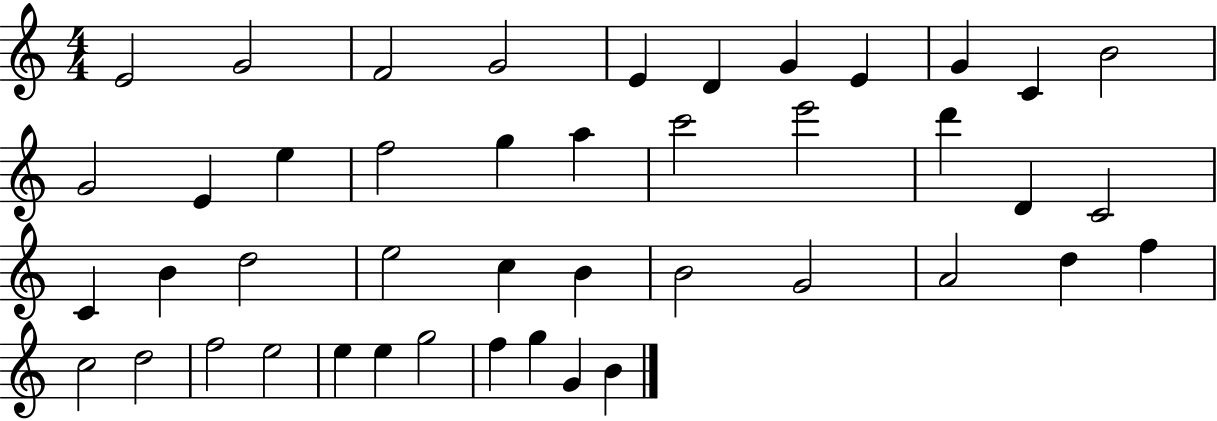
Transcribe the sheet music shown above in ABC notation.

X:1
T:
M:4/4
L:1/8
K:C
E4 G4 | F4 G4 | E2 D2 G2 E2 | G2 C2 B4 |
G4 E2 e2 | f4 g2 a2 | c'4 e'4 | d'2 D2 C4 |
C2 B2 d4 | e4 c2 B2 | B4 G4 | A4 d2 f2 |
c4 d4 | f4 e4 | e2 e2 g4 | f2 g2 G2 B2 |]